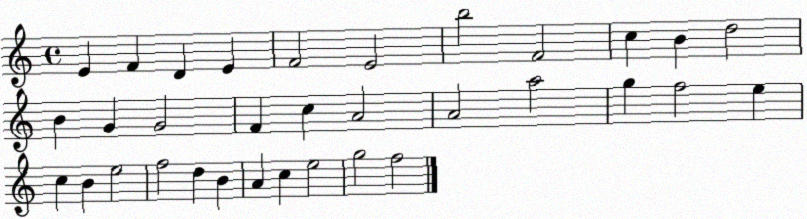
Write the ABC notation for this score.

X:1
T:
M:C
L:1/8
K:C
E2 F2 D2 E2 | F4 E4 | b4 F4 | c2 B2 d4 |
B2 G2 G4 | F2 c2 A4 | A4 a4 | g2 f4 e2 |
c2 B2 e4 | f4 d2 B2 | A2 c2 e4 | g4 f4 |]